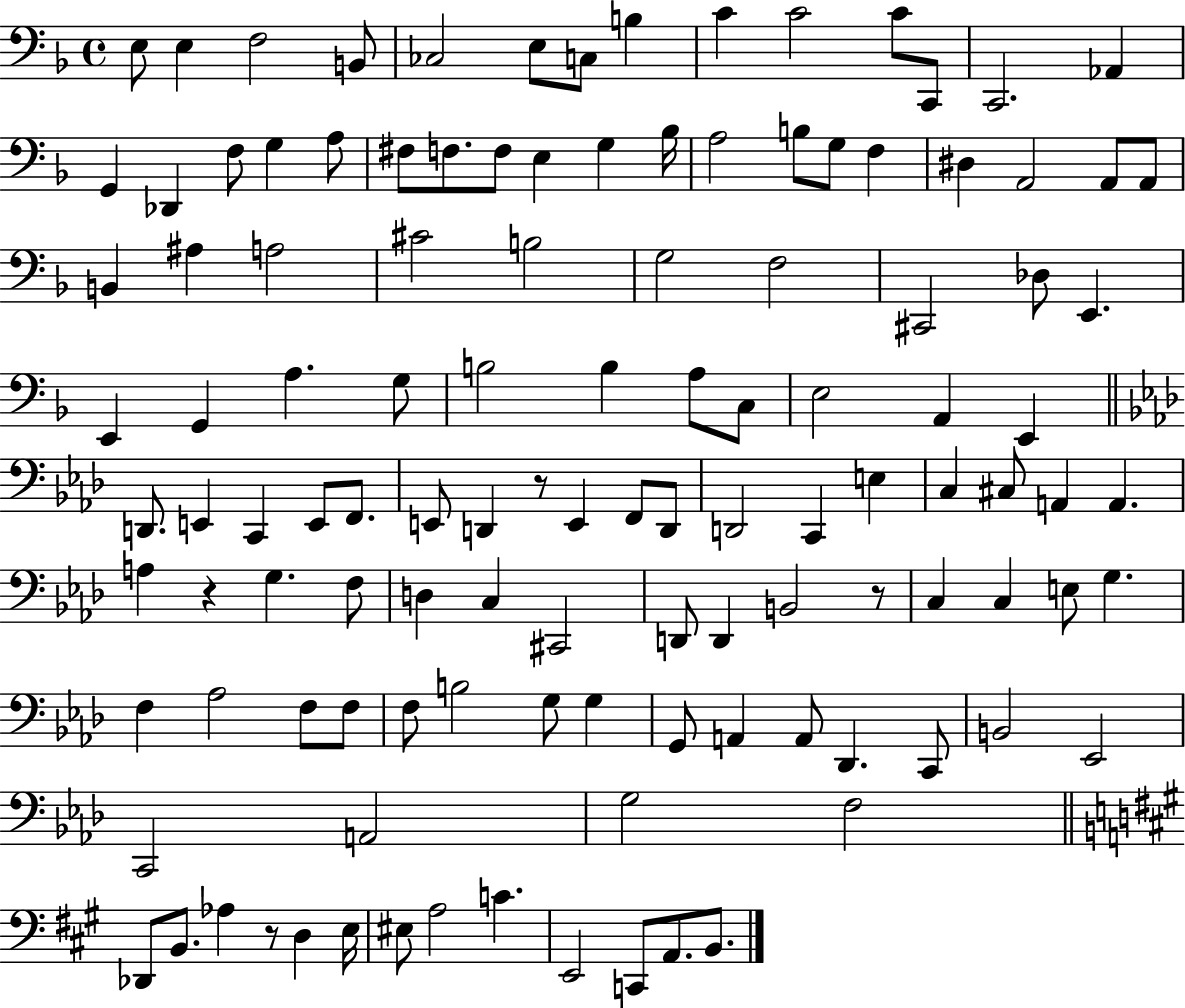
{
  \clef bass
  \time 4/4
  \defaultTimeSignature
  \key f \major
  e8 e4 f2 b,8 | ces2 e8 c8 b4 | c'4 c'2 c'8 c,8 | c,2. aes,4 | \break g,4 des,4 f8 g4 a8 | fis8 f8. f8 e4 g4 bes16 | a2 b8 g8 f4 | dis4 a,2 a,8 a,8 | \break b,4 ais4 a2 | cis'2 b2 | g2 f2 | cis,2 des8 e,4. | \break e,4 g,4 a4. g8 | b2 b4 a8 c8 | e2 a,4 e,4 | \bar "||" \break \key aes \major d,8. e,4 c,4 e,8 f,8. | e,8 d,4 r8 e,4 f,8 d,8 | d,2 c,4 e4 | c4 cis8 a,4 a,4. | \break a4 r4 g4. f8 | d4 c4 cis,2 | d,8 d,4 b,2 r8 | c4 c4 e8 g4. | \break f4 aes2 f8 f8 | f8 b2 g8 g4 | g,8 a,4 a,8 des,4. c,8 | b,2 ees,2 | \break c,2 a,2 | g2 f2 | \bar "||" \break \key a \major des,8 b,8. aes4 r8 d4 e16 | eis8 a2 c'4. | e,2 c,8 a,8. b,8. | \bar "|."
}